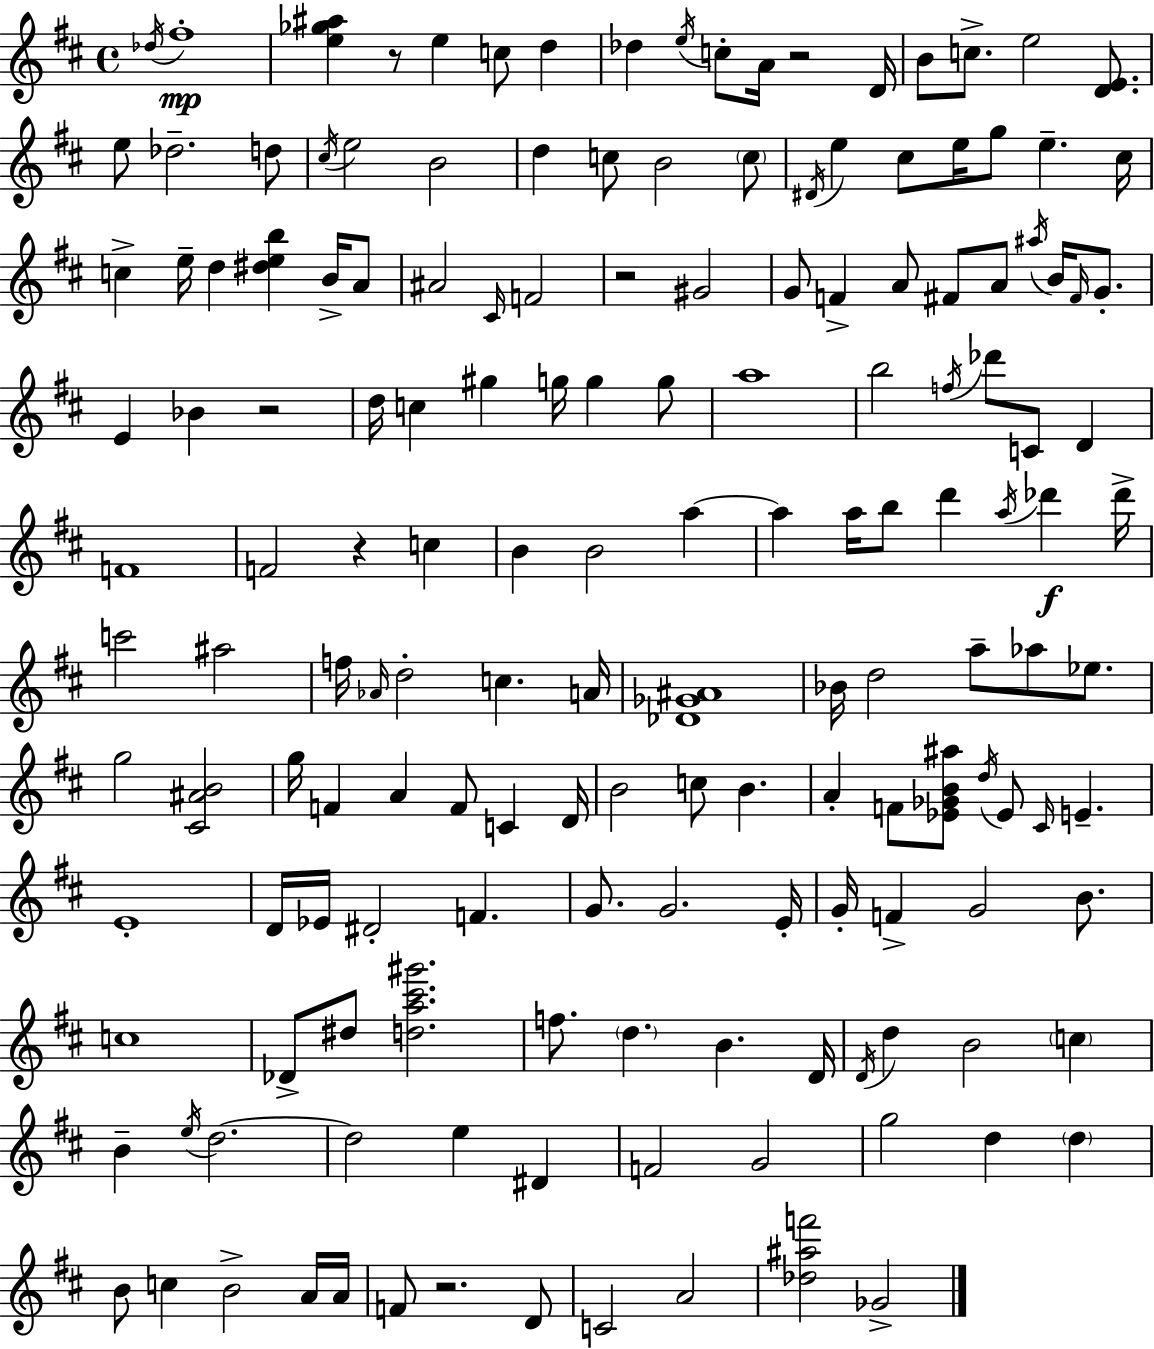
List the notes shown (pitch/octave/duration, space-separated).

{Db5/s} F#5/w [E5,Gb5,A#5]/q R/e E5/q C5/e D5/q Db5/q {E5/s} C5/e A4/s R/h D4/s B4/e C5/e. E5/h [D4,E4]/e. E5/e Db5/h. D5/e {C#5/s} E5/h B4/h D5/q C5/e B4/h C5/e {D#4/s} E5/q C#5/e E5/s G5/e E5/q. C#5/s C5/q E5/s D5/q [D#5,E5,B5]/q B4/s A4/e A#4/h {C#4/s} F4/h R/h G#4/h G4/e F4/q A4/e F#4/e A4/e {A#5/s} B4/s {F#4/s} G4/e. E4/q Bb4/q R/h D5/s C5/q G#5/q G5/s G5/q G5/e A5/w B5/h {F5/s} Db6/e C4/e D4/q F4/w F4/h R/q C5/q B4/q B4/h A5/q A5/q A5/s B5/e D6/q {A5/s} Db6/q Db6/s C6/h A#5/h F5/s {Ab4/s} D5/h C5/q. A4/s [Db4,Gb4,A#4]/w Bb4/s D5/h A5/e Ab5/e Eb5/e. G5/h [C#4,A#4,B4]/h G5/s F4/q A4/q F4/e C4/q D4/s B4/h C5/e B4/q. A4/q F4/e [Eb4,Gb4,B4,A#5]/e {D5/s} Eb4/e {C#4/s} E4/q. E4/w D4/s Eb4/s D#4/h F4/q. G4/e. G4/h. E4/s G4/s F4/q G4/h B4/e. C5/w Db4/e D#5/e [D5,A5,C#6,G#6]/h. F5/e. D5/q. B4/q. D4/s {D4/s} D5/q B4/h C5/q B4/q {E5/s} D5/h. D5/h E5/q D#4/q F4/h G4/h G5/h D5/q D5/q B4/e C5/q B4/h A4/s A4/s F4/e R/h. D4/e C4/h A4/h [Db5,A#5,F6]/h Gb4/h